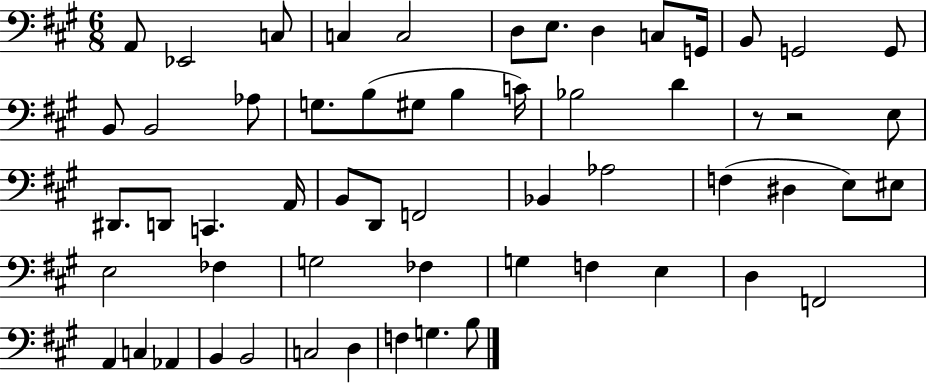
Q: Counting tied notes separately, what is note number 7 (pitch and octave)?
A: E3